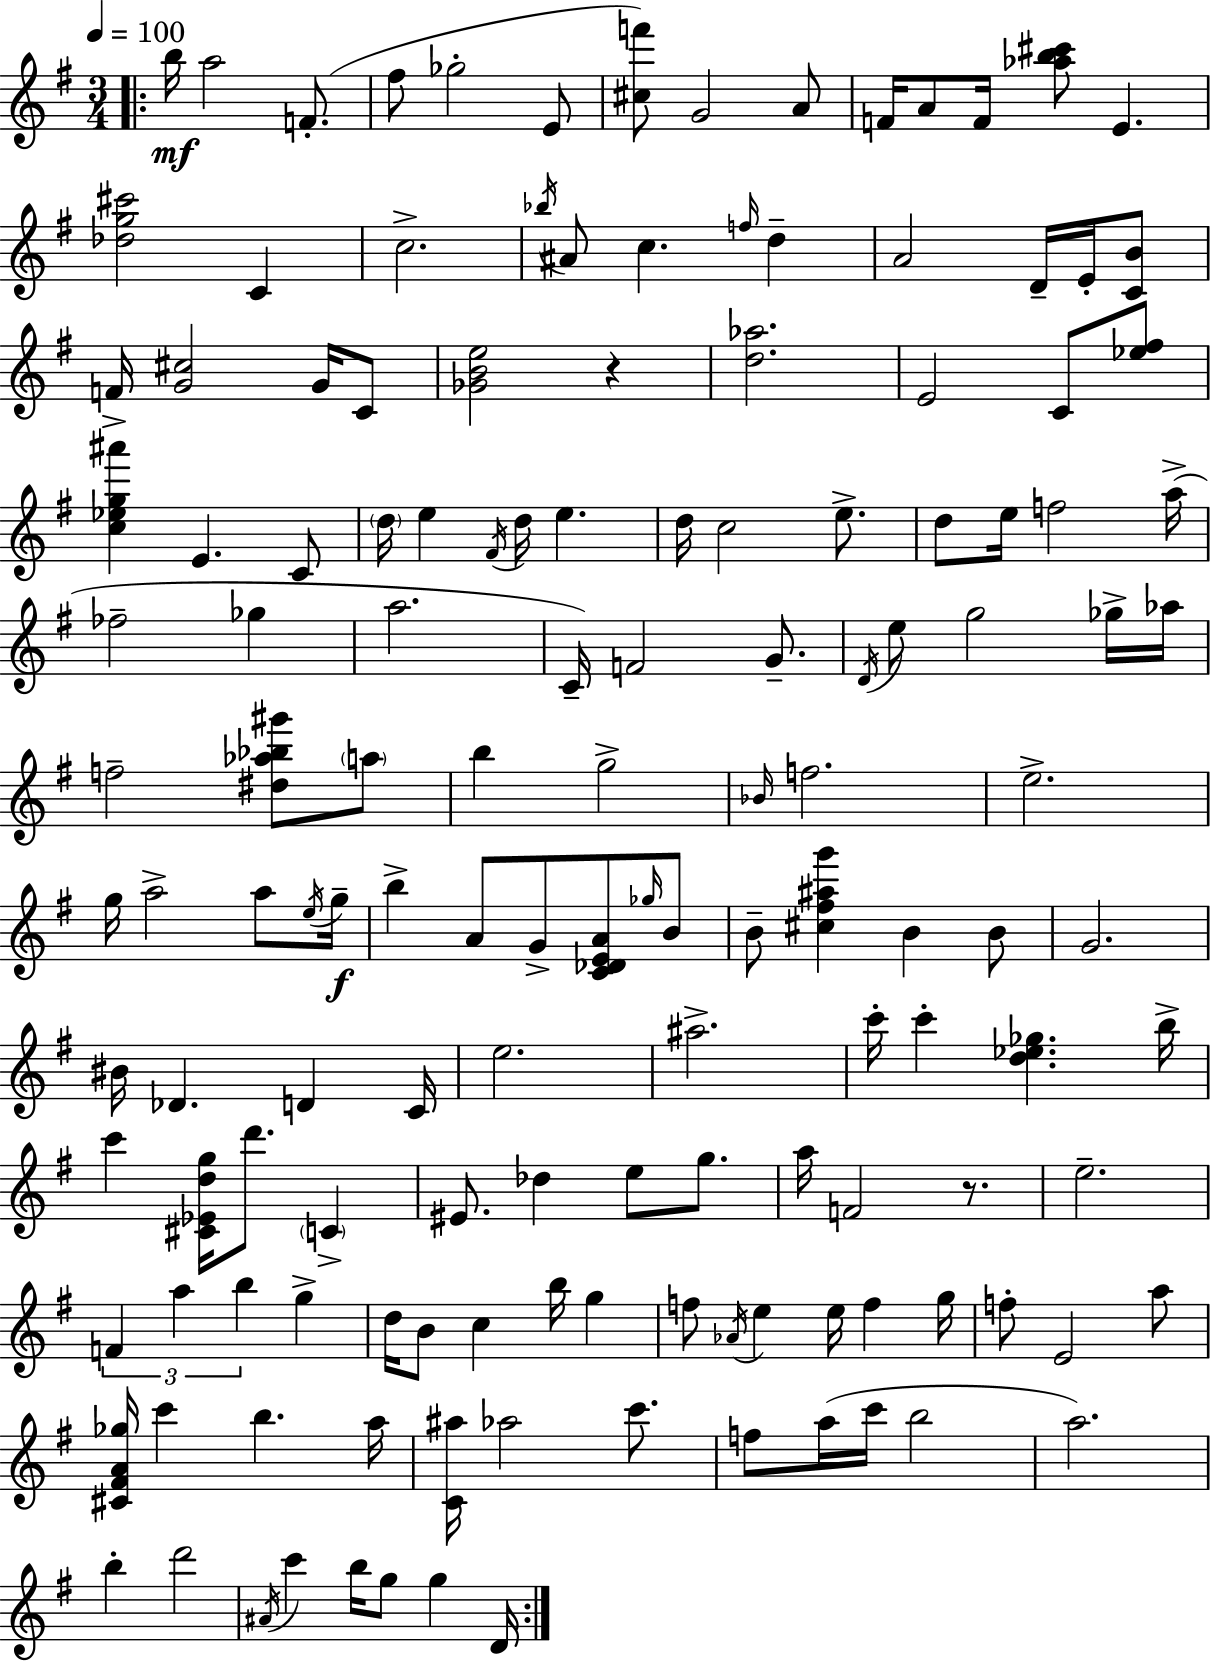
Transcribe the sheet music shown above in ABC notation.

X:1
T:
M:3/4
L:1/8
Q:1/4=100
K:Em
|: !mf!b/2 a4 (.=F3/2 | f ._g4 E | [^c=f']) G4 A | =F/2 A =F/2 [_ab^c'] E3 |
[_dg^c']4 =C2 | !accent!c6 | {/_b/2} ^A c3 {=f/2} !tenuto!d2 | A4 !tenuto!D/2 .E/2 [CB] |
!accent!=F/2 [G^c]4 G/2 =C | [_GBe]4 z2 | [d_a]6 | E4 C [_ef] |
[c_eg^a']2 =E3 C | d/2 e2 {/F/2} d/2 e3 | d/2 c4 !accent!e3/2 | d e/2 =f4 (!accent!a/2 |
!tenuto!_f4 _g2 | a6 | !tenuto!C/2) =F4 !tenuto!G3/2 | {/D/2} e g4 !accent!_g/2 _a/2 |
!tenuto!=f4 [^d_a_b^g'] =a | b2 !accent!g4 | {_B/2} =f6 | !accent!e6 |
g/2 !accent!a4 a {/e/2} !f!!tenuto!g/2 | !accent!b2 A !accent!G [C_DEA] {_g/2} B | !tenuto!B [^cf^ag']2 B2 B | G6 |
^B/2 _D3 =D2 C/2 | e6 | !accent!^a6 | .c'/2 .c'2 [d_e_g]3 !accent!b/2 |
c'2 [^C_Edg]/2 d'3/2 !accent!=C2 | ^E3/2 _d2 =e g3/2 | a/2 =F4 z3/2 | !tenuto!e6 |
(3=F2 a2 b2 !accent!g2 | d/2 B c2 b/2 g2 | =f {/_A/2} e2 e/2 =f2 g/2 | .=f E4 a |
[^CFA_g]/2 =c'2 b3 a/2 | [C^a]/2 _a4 c'3/2 | =f (a/2 c'/2 b4 | a6) |
.b2 d'4 | {/^A/2} c'2 b/2 g g2 D/2 :|